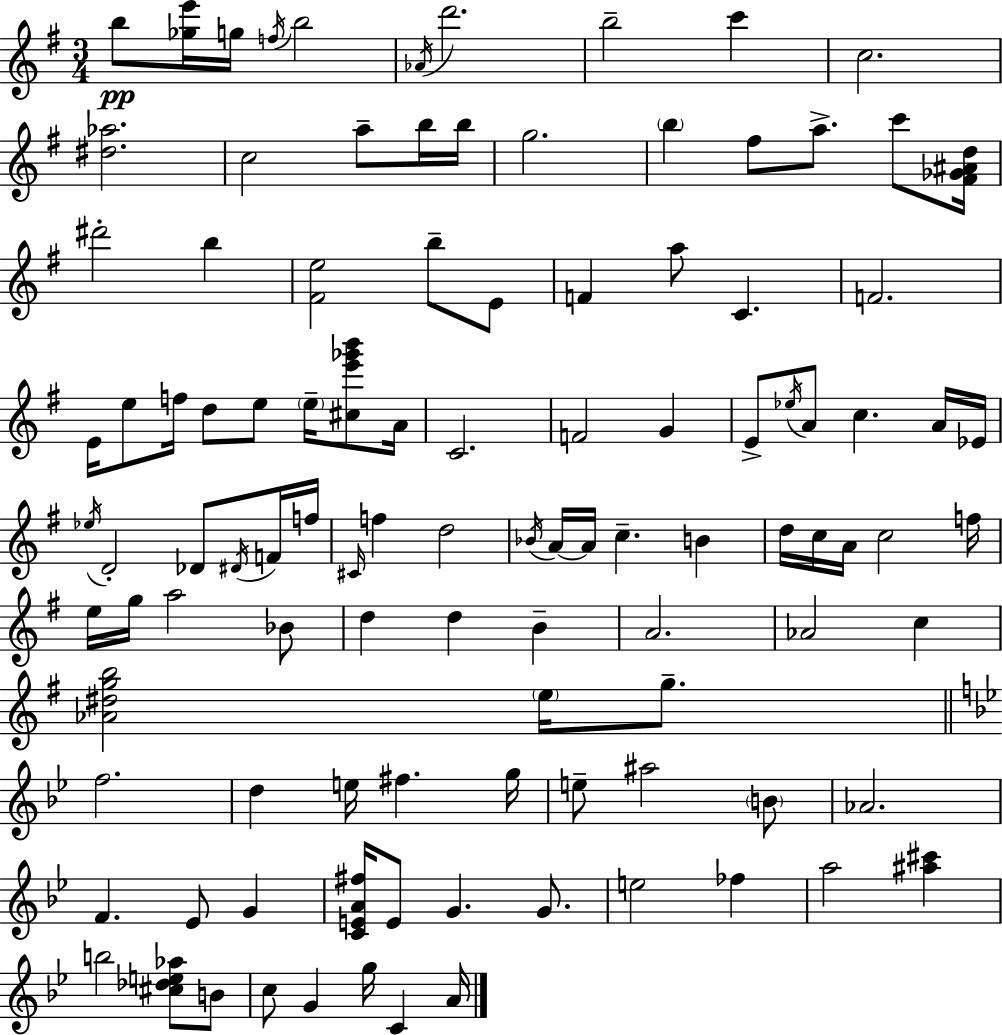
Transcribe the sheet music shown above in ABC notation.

X:1
T:
M:3/4
L:1/8
K:Em
!pp!b [_ge']/2 =g/2 {/=f/2} b4 | {/_A/2} d'6 | !tenuto!b4 c'2 | c6 |
[^d_a]6 | c4 !tenuto!a b/2 b/2 | g6 | b2 f !accent!a3/2 c' [F_G^Ad]/2 |
.^d'4 b2 | [Fe]4 !tenuto!b E | =F2 a C3 | =F6 |
E/2 e =f/2 d e !tenuto!e/2 [^ce'_g'b'] A/2 | C6 | =F4 G2 | !accent!E {/_e/2} A c3 A/2 _E/2 |
{/_e/2} .D4 _D {/^D/2} =F/2 =f/2 | {^C/2} =f2 d4 | {/_B/2} A/2- A/2 !tenuto!c3 =B2 | d/2 c/2 A/2 c4 =f/2 |
e/2 g/2 a4 _B | d2 d2 !tenuto!B2 | A6 | _A4 c2 |
[_A^dgb]4 e/2 !tenuto!g3/2 ||
K:Gm
f6 | d2 =e/2 ^f3 g/2 | !tenuto!=e ^a4 =B | _A6 |
F3 E G2 | [C=EA^f]/2 =E G3 G3/2 | =e4 _f2 | a4 [^a^c']2 |
=b4 [^c_d=e_a] =B | c G2 g/2 C2 A/2 |]